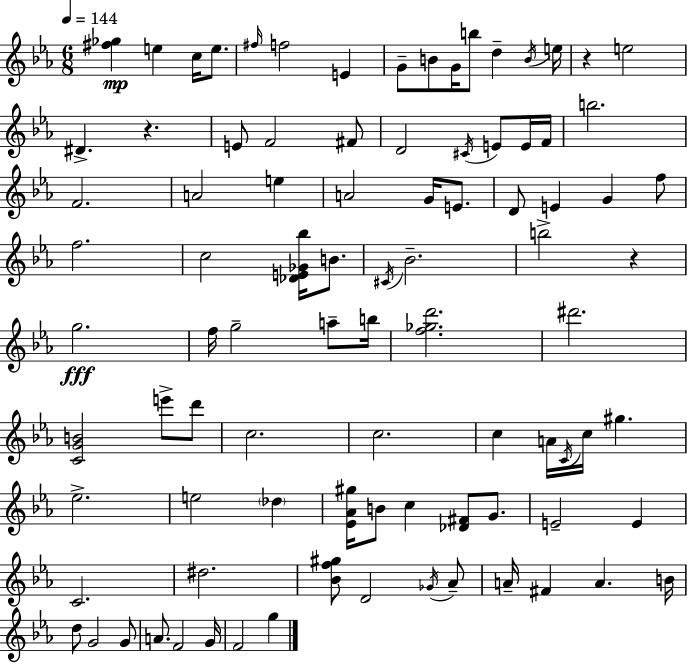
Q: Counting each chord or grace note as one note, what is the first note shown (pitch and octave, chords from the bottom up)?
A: [F#5,Gb5]